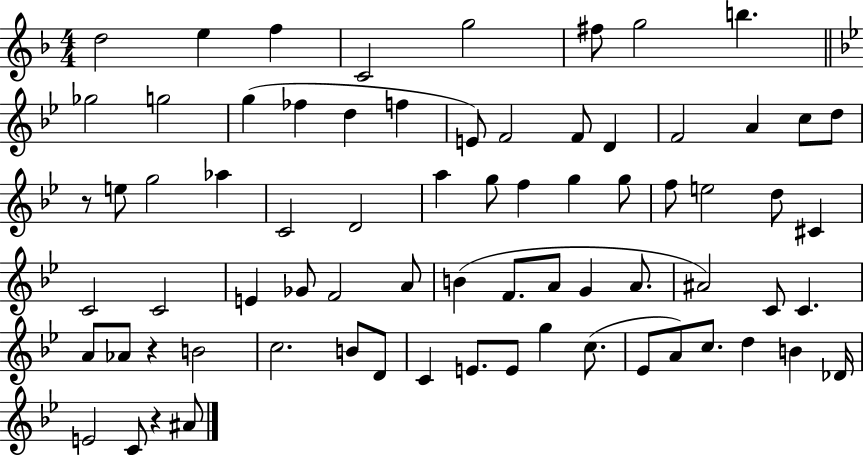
X:1
T:
M:4/4
L:1/8
K:F
d4 e2 f2 | C4 g4 | ^f g4 =b3 ||
K:Bb
_g4 =g4 | (g2 _f2 d2 =f2 | =E) F4 F D2 | F4 A2 c d |
z =e g4 _a2 | C4 D4 | a2 g f2 g2 g | f =e4 d ^C2 |
C4 C4 | =E2 _G F4 A | (=B2 F3/2 A G2 A3/2 | ^A4) C C3 |
A _A z2 =B4 | c6 =B D | C2 =E3/2 =E g2 (c3/2 | E A) c3/2 d2 =B2 _D/2 |
=E4 C z2 ^A |]